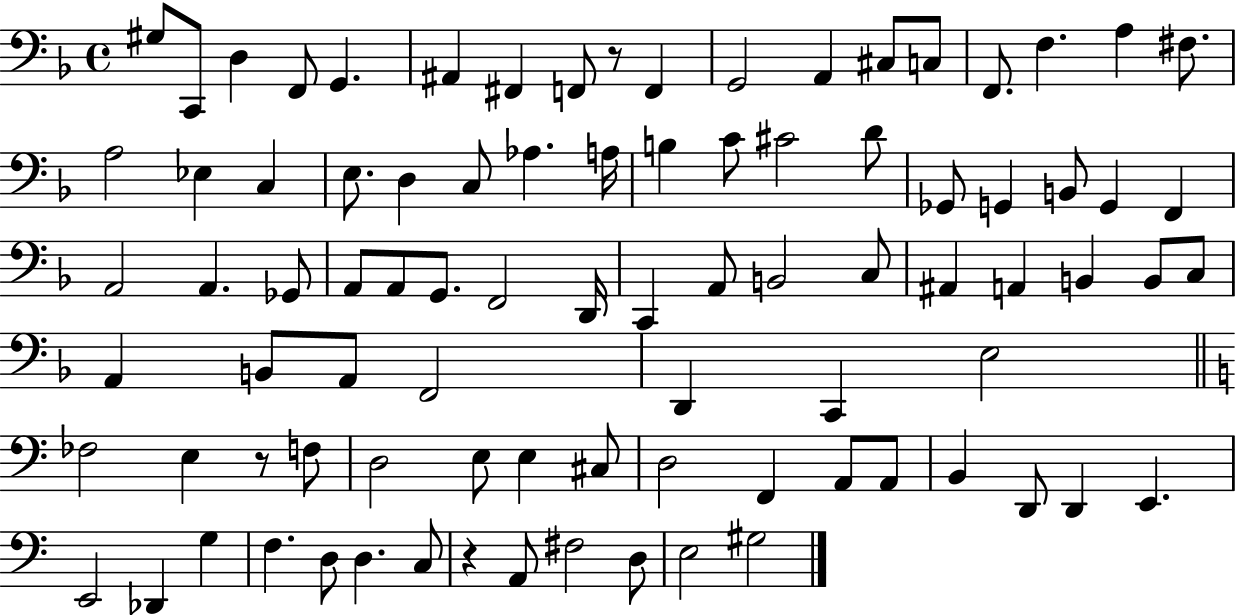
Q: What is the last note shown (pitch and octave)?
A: G#3